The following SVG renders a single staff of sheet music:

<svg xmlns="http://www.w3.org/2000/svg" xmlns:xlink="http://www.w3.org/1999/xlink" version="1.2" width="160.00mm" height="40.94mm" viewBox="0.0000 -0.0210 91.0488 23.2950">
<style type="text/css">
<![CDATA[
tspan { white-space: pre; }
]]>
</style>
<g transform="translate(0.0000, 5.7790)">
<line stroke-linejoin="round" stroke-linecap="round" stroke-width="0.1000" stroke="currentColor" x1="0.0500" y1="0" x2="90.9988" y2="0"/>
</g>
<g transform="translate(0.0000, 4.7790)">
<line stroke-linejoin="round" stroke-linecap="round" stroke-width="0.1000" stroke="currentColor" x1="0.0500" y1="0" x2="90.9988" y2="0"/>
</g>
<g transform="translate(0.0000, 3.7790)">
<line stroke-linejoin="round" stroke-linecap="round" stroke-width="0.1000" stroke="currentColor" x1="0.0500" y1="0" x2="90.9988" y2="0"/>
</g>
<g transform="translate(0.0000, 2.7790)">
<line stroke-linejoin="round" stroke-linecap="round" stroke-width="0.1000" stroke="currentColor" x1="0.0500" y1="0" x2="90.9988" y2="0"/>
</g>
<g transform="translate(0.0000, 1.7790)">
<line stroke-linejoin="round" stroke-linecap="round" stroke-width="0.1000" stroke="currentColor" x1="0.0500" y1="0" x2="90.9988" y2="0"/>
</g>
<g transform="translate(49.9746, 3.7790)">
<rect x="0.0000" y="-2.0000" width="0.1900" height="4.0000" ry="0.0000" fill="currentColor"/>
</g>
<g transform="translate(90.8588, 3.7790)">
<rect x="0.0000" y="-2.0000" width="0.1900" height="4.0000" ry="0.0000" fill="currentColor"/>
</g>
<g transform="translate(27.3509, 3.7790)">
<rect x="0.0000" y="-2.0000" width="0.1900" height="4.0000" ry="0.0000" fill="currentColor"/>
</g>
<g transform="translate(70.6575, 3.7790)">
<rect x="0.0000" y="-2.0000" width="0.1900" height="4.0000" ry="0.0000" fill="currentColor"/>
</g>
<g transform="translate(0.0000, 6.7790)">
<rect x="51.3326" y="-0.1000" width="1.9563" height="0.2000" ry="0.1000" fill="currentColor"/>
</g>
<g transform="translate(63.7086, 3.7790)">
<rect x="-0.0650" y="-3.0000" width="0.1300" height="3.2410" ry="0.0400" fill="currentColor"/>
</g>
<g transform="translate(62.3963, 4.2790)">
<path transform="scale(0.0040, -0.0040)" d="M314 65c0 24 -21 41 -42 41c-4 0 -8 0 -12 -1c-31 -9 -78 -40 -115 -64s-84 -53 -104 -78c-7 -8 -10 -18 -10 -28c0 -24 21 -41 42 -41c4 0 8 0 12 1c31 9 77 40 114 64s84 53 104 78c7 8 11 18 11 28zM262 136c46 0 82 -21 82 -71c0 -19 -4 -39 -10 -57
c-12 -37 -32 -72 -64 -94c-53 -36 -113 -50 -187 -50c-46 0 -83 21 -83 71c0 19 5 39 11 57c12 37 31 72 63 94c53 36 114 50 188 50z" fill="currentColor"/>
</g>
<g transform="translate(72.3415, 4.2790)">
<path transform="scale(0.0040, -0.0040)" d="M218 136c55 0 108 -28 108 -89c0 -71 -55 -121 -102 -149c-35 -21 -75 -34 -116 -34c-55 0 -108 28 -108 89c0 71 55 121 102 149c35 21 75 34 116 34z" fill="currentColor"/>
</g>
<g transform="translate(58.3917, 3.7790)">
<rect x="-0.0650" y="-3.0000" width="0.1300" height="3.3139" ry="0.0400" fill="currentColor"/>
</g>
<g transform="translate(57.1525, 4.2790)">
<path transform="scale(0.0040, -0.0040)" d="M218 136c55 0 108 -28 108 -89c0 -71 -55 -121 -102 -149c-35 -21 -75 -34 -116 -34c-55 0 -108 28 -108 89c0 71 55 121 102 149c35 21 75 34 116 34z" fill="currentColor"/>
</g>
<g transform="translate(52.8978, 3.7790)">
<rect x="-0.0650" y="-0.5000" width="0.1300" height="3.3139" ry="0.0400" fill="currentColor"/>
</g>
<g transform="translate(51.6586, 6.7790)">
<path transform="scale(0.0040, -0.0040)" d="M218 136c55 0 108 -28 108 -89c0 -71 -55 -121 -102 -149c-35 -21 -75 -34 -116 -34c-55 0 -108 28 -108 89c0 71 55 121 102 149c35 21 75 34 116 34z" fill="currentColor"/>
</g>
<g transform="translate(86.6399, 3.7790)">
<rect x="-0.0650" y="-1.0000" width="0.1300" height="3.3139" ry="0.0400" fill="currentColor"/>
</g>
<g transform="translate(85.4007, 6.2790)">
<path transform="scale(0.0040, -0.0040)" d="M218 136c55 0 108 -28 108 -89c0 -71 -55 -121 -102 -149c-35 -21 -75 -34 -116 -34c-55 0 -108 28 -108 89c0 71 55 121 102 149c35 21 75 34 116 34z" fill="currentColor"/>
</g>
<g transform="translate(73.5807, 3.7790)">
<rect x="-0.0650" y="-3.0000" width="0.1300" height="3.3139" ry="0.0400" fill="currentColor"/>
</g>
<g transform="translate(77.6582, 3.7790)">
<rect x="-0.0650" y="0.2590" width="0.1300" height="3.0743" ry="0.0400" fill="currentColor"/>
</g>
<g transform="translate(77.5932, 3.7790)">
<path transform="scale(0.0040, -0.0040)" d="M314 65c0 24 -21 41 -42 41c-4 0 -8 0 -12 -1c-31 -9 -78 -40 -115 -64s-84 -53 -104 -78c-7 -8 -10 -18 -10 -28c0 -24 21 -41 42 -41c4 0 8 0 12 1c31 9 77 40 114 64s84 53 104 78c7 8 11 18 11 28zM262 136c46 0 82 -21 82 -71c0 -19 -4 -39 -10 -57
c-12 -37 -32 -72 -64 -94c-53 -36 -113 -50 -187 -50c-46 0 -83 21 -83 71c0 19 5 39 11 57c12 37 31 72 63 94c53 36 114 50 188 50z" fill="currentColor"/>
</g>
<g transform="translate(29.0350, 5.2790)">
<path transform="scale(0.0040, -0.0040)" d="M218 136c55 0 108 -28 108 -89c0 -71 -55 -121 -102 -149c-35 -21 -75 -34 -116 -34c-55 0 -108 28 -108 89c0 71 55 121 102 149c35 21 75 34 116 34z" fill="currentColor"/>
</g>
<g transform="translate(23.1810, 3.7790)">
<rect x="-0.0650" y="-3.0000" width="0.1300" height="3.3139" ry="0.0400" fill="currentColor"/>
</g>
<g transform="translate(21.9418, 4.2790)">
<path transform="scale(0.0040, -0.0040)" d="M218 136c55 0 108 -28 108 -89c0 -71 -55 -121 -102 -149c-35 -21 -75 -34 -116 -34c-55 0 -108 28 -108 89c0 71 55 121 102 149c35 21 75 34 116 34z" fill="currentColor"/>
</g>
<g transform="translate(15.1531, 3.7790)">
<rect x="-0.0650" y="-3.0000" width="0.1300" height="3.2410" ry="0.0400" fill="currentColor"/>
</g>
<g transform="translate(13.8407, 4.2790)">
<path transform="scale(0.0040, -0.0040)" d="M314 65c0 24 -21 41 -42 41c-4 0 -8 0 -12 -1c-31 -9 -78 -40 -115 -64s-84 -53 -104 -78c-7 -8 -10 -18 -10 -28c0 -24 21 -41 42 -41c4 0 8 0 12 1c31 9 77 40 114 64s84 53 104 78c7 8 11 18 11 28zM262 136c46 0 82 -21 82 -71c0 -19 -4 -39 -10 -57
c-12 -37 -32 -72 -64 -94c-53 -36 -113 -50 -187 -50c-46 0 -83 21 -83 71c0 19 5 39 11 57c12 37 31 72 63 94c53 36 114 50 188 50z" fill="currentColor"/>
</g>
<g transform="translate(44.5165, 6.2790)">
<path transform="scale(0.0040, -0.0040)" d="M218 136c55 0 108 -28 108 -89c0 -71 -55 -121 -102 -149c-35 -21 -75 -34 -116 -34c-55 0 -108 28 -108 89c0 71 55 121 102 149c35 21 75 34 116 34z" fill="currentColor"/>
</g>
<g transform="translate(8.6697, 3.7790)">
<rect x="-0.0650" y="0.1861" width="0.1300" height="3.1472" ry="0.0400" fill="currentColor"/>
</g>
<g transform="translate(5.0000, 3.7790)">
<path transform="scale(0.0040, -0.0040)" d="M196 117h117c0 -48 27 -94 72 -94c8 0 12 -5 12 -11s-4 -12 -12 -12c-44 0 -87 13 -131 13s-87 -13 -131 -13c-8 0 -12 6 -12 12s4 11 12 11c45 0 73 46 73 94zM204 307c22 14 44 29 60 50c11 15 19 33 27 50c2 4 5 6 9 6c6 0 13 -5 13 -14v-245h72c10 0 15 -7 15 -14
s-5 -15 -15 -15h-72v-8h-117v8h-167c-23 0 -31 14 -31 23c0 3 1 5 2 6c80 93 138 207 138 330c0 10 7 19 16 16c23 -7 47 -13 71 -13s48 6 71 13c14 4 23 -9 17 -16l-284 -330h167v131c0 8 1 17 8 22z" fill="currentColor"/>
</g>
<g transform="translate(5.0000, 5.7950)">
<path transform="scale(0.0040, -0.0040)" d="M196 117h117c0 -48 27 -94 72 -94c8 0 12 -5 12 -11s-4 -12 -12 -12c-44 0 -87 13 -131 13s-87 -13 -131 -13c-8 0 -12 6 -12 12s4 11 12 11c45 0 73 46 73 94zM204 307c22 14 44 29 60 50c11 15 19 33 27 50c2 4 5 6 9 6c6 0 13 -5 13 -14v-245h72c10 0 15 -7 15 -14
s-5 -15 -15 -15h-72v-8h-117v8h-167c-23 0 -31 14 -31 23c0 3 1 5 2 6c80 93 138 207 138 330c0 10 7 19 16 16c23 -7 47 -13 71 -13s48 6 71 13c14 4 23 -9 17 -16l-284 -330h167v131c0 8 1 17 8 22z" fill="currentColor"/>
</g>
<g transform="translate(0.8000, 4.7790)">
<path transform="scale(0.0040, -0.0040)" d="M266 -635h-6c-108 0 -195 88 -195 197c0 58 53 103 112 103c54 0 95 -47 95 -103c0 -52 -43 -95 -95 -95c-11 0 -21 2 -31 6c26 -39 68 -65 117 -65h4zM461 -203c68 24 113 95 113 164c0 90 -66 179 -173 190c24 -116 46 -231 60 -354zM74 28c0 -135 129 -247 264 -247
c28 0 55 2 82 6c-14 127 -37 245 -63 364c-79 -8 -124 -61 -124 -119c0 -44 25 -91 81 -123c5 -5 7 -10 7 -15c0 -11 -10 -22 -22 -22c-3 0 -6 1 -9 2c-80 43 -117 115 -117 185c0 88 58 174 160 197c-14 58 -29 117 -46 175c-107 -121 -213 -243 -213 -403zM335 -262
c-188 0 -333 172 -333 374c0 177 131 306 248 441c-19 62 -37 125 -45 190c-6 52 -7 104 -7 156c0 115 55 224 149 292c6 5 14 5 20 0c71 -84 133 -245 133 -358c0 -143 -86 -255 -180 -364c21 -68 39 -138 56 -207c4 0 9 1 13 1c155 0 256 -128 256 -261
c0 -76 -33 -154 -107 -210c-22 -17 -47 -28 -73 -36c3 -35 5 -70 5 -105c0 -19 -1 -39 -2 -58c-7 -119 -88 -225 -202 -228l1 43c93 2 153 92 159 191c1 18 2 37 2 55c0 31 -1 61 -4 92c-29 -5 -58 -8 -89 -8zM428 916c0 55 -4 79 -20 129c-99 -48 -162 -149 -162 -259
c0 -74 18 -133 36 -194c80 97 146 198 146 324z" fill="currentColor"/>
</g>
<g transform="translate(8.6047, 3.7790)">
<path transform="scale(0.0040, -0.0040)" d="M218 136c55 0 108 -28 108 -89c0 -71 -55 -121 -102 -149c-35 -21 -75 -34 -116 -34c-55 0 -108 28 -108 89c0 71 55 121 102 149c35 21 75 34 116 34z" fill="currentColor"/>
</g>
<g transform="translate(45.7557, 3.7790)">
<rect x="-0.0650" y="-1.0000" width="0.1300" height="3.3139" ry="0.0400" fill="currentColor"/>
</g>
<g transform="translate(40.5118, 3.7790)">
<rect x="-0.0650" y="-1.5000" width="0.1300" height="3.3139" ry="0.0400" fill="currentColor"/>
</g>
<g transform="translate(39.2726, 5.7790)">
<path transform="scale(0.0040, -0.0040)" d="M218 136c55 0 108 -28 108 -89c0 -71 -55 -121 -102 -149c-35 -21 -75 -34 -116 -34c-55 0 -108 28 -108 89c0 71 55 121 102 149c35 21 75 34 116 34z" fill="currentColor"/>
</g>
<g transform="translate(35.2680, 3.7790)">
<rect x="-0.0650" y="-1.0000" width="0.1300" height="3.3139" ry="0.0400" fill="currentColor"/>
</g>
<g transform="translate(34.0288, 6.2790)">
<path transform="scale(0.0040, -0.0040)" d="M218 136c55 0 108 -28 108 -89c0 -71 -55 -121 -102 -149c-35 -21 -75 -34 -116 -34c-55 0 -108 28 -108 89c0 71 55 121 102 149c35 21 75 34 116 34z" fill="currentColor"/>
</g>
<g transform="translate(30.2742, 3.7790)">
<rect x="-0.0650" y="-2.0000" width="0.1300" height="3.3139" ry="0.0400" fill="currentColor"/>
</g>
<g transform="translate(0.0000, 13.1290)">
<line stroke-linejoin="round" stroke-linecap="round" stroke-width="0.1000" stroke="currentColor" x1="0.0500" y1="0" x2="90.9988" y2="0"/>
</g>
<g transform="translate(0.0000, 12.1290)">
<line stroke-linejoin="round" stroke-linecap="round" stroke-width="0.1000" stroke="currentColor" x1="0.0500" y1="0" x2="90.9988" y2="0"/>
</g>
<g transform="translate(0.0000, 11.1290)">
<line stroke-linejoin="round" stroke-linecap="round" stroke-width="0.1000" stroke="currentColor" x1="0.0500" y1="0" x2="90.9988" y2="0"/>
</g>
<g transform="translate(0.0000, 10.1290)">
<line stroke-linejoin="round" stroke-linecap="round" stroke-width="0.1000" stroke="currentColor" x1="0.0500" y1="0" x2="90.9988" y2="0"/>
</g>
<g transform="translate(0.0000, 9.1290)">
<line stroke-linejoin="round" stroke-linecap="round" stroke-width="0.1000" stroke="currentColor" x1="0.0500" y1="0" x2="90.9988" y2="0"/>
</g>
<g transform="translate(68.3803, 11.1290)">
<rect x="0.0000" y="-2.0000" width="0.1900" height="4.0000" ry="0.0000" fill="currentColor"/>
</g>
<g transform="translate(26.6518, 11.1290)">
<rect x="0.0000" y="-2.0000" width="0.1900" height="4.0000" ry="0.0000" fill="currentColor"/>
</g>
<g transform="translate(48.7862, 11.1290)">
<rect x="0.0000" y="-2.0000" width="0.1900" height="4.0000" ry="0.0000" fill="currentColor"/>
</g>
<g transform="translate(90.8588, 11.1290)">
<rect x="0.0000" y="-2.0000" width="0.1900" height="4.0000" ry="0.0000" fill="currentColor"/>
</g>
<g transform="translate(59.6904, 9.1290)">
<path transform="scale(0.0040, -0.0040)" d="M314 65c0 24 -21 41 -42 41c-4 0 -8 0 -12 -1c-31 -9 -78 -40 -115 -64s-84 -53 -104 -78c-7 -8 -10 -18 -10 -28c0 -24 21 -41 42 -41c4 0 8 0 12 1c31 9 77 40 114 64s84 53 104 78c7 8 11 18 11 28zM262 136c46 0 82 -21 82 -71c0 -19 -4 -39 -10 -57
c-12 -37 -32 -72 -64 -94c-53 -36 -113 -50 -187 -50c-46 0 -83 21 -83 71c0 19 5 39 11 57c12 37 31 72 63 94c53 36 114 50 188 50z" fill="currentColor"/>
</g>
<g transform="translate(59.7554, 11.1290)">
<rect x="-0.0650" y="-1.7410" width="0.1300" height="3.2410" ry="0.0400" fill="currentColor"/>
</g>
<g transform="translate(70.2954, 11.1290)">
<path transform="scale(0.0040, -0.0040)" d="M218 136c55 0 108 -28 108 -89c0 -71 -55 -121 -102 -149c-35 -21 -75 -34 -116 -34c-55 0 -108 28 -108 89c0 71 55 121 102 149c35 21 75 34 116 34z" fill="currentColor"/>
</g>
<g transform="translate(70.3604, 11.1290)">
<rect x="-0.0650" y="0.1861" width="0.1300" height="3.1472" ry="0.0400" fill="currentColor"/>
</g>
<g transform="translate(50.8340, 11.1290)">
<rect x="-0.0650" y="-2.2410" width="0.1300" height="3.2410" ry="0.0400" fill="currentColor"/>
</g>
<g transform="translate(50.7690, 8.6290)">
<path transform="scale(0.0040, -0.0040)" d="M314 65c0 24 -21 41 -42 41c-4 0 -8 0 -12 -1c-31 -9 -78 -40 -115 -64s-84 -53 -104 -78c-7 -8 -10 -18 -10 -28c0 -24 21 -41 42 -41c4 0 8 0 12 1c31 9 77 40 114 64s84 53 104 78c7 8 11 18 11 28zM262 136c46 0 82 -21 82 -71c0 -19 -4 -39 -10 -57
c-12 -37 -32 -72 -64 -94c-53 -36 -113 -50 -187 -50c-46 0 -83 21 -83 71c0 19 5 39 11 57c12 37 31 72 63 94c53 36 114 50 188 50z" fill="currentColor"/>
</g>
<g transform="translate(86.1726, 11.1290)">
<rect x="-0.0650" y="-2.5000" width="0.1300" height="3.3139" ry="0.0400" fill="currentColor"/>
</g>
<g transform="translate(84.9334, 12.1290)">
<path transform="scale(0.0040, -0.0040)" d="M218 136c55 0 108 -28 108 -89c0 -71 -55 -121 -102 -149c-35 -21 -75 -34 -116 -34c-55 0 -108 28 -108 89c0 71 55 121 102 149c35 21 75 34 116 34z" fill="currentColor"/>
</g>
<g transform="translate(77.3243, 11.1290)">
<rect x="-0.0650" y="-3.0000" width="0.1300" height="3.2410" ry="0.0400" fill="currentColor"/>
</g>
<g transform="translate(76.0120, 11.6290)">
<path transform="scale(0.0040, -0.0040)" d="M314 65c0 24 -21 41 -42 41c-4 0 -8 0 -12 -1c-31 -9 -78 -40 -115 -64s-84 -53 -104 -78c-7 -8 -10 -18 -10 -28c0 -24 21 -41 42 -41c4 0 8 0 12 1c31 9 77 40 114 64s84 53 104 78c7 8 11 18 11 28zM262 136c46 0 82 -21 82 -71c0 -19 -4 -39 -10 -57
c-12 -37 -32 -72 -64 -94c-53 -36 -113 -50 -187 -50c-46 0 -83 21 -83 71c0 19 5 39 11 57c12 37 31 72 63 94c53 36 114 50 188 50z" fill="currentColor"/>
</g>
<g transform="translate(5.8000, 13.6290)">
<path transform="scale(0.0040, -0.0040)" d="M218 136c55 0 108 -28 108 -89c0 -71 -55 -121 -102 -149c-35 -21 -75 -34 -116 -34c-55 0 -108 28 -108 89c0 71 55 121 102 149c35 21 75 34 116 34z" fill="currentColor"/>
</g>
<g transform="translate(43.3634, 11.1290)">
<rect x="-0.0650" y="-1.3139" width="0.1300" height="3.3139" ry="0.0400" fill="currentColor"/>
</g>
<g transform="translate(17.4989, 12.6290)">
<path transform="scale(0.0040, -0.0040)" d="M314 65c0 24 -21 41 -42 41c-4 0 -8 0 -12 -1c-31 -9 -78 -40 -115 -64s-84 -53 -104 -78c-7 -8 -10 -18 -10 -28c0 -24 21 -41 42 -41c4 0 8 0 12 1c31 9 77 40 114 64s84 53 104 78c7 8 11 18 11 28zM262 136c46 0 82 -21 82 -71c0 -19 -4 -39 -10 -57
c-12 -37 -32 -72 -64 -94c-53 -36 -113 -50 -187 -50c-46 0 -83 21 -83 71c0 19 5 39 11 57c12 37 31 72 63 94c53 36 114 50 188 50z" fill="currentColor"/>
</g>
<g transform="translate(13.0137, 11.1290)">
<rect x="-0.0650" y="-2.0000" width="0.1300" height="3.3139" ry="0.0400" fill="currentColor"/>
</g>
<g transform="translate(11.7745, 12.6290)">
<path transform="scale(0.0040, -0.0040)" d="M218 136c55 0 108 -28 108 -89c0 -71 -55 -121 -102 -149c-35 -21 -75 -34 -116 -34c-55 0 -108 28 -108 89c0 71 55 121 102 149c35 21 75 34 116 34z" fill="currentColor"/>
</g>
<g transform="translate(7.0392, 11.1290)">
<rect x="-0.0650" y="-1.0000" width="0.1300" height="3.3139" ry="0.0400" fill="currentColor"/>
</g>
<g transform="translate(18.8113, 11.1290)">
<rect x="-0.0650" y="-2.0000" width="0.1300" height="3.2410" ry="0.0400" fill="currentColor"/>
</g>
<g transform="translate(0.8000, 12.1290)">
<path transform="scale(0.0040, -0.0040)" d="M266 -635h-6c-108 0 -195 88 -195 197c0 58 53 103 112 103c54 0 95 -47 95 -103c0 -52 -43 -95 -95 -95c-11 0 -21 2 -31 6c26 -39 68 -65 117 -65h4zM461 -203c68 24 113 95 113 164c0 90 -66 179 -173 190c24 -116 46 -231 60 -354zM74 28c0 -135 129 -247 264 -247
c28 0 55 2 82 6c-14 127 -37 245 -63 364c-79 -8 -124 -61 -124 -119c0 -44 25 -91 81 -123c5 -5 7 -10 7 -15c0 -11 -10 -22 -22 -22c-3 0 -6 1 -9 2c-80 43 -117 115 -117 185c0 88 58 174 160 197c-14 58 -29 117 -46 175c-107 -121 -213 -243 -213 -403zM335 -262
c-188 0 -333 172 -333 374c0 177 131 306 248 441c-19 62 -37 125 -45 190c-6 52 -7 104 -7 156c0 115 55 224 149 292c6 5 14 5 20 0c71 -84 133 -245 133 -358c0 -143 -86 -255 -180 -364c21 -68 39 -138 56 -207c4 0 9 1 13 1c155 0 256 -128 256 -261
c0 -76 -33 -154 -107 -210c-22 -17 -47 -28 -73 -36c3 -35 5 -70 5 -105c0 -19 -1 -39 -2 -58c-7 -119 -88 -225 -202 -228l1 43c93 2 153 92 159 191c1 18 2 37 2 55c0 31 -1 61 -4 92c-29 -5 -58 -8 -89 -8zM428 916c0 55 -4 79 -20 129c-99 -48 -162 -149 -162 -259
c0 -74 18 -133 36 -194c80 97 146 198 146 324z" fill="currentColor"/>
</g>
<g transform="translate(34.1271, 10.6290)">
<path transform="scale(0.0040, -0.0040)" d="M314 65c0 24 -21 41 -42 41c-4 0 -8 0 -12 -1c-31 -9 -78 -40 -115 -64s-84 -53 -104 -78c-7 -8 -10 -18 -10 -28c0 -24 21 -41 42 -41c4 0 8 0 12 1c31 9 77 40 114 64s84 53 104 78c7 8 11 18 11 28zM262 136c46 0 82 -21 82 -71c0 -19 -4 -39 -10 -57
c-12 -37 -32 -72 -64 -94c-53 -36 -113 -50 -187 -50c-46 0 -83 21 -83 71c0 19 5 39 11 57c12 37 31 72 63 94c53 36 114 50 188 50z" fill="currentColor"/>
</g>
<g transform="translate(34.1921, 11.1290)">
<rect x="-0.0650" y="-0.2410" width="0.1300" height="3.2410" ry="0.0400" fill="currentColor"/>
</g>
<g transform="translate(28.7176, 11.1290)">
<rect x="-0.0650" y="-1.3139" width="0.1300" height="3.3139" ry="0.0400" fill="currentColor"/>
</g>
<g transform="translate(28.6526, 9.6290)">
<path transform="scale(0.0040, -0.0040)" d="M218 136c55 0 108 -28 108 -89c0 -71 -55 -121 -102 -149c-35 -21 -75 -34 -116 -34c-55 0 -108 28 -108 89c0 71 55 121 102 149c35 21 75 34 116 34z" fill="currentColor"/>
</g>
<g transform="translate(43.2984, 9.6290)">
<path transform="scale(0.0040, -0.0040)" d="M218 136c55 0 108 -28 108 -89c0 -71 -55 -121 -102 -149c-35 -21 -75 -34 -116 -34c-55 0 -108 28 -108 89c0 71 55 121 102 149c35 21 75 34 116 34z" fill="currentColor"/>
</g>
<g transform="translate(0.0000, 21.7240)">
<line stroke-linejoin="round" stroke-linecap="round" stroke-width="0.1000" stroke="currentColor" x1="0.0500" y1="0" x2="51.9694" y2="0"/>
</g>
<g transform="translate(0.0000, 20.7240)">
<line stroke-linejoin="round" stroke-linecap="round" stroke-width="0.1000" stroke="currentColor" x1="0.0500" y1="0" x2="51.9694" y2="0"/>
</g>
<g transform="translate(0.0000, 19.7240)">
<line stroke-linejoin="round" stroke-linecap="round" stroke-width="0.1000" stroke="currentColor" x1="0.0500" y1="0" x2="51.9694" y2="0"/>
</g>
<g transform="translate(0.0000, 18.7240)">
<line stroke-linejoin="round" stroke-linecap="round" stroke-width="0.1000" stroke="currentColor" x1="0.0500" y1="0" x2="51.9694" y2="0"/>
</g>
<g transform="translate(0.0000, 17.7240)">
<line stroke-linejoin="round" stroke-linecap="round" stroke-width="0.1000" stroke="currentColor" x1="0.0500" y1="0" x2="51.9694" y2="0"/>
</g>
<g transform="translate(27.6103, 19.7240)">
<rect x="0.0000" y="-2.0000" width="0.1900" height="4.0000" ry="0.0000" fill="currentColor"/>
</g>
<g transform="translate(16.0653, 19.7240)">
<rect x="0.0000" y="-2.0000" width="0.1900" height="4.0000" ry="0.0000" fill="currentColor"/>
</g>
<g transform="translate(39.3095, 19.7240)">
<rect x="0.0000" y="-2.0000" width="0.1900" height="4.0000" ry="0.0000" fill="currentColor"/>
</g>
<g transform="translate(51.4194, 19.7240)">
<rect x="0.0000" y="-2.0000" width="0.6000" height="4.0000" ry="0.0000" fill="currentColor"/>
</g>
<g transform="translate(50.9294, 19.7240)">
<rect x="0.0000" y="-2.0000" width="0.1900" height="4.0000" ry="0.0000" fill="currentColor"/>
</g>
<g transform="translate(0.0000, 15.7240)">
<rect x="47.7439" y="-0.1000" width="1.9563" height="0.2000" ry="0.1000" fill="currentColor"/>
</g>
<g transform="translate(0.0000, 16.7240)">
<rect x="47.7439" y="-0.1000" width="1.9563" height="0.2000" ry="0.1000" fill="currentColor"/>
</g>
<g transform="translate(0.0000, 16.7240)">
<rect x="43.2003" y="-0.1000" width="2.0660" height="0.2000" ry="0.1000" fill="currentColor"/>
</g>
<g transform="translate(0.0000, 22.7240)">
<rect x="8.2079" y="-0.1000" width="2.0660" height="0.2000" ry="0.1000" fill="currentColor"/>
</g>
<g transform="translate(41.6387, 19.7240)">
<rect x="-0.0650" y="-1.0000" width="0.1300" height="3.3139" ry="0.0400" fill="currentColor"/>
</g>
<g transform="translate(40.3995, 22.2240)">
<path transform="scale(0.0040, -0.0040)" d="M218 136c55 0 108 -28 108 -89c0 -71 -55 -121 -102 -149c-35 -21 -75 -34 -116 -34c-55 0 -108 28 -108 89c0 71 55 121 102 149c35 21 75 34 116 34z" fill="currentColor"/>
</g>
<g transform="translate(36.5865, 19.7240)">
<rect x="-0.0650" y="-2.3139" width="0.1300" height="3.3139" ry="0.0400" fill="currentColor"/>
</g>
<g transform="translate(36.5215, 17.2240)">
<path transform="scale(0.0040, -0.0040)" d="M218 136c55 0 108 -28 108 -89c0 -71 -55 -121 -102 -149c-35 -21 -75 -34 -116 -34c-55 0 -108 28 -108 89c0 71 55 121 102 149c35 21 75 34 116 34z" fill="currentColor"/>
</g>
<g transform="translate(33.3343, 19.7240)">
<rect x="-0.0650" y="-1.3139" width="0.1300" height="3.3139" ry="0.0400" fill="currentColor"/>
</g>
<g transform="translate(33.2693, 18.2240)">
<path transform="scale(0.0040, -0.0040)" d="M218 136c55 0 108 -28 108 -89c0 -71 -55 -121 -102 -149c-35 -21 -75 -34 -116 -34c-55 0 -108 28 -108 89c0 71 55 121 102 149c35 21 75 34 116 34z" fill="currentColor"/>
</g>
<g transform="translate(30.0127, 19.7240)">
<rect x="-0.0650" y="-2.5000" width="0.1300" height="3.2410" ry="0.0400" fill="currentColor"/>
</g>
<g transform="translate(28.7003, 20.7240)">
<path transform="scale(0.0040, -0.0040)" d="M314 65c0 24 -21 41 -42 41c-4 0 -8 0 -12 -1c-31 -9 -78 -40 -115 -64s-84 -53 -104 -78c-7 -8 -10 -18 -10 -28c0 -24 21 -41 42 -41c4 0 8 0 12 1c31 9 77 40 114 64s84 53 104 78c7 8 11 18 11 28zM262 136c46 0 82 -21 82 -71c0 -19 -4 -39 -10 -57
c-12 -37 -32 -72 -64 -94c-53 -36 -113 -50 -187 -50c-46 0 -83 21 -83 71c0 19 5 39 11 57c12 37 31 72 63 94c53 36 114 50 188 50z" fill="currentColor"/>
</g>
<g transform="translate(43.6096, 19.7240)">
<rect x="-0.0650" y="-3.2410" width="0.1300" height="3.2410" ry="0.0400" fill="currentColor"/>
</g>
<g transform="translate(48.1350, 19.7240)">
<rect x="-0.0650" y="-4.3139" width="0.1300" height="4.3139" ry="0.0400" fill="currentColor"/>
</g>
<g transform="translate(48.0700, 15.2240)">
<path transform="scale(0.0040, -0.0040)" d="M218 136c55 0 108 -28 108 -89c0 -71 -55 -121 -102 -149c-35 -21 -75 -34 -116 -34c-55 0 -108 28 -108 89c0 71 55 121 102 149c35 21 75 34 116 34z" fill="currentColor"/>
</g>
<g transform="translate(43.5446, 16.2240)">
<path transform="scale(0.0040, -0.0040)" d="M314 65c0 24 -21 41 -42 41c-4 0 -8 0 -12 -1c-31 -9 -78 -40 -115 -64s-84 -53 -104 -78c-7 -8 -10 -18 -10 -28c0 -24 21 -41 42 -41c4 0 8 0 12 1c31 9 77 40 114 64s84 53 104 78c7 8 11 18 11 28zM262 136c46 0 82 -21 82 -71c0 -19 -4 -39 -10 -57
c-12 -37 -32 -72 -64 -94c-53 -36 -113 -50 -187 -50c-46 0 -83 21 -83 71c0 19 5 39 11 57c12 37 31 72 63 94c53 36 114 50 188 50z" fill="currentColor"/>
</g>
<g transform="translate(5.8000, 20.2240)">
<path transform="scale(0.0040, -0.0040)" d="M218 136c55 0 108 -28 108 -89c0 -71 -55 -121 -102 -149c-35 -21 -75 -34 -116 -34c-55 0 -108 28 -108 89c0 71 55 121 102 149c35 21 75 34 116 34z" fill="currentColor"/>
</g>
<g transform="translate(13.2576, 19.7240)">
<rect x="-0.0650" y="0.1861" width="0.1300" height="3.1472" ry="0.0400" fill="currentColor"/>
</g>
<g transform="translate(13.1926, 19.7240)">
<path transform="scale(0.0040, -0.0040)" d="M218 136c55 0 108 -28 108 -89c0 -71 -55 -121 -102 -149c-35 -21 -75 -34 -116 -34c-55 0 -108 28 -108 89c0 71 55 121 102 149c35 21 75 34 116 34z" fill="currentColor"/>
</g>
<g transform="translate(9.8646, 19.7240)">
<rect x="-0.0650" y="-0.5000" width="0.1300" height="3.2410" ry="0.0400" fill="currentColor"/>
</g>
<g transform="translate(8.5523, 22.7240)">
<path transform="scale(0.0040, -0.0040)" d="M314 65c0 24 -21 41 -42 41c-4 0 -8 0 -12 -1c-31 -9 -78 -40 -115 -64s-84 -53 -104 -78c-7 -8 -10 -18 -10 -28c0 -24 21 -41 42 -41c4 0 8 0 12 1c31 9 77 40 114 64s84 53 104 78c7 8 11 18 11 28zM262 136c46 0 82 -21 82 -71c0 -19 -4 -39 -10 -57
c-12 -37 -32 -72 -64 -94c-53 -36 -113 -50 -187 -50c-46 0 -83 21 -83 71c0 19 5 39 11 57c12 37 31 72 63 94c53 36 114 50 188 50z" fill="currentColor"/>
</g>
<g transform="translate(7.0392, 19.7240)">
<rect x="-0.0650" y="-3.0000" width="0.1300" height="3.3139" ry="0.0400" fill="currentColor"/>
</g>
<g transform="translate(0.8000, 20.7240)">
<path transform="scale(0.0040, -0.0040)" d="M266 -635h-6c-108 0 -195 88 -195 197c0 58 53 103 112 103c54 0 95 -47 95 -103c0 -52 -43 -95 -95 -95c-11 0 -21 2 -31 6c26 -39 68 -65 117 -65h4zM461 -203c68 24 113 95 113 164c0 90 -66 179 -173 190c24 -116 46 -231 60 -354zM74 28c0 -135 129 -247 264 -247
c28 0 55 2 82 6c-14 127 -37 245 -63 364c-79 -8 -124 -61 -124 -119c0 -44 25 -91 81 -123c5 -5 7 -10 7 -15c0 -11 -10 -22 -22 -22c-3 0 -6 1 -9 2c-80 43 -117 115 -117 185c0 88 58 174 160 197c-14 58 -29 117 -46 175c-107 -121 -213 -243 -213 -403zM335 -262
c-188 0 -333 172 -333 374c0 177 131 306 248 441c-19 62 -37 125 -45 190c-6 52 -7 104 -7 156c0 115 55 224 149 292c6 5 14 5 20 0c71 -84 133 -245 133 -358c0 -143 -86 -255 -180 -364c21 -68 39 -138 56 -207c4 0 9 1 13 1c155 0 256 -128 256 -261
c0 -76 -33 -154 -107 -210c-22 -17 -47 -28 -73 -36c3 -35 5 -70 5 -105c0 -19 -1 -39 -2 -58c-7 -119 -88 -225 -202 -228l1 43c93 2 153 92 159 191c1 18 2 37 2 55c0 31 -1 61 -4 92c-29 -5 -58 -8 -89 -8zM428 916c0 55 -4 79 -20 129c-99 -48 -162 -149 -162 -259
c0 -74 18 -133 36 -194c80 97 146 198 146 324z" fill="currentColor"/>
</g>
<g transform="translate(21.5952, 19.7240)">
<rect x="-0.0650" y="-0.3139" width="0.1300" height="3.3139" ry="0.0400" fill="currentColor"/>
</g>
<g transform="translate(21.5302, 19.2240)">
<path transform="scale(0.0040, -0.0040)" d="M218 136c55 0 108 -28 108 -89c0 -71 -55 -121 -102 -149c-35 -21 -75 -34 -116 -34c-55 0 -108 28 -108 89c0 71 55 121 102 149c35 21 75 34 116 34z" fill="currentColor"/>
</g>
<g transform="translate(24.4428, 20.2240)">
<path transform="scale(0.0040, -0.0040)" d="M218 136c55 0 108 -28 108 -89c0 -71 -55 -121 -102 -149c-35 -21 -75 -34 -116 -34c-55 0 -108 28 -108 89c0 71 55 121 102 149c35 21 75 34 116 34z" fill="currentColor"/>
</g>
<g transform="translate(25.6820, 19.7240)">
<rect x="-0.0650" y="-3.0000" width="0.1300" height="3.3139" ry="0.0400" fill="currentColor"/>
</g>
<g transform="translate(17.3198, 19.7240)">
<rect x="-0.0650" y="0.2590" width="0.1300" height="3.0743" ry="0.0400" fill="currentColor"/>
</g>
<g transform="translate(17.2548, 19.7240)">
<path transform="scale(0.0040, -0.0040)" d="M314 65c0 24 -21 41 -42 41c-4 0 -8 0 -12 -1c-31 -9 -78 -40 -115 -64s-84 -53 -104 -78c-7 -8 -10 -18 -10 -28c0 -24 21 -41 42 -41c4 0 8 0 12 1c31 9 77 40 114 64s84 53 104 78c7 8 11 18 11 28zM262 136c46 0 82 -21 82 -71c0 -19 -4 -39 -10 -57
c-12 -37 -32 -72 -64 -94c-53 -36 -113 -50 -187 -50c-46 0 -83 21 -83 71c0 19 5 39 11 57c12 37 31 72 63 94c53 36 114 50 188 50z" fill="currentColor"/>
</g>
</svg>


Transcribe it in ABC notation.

X:1
T:
M:4/4
L:1/8
K:C
B2 A4 A2 | F2 D2 E2 D2 | C2 A2 A4 | A2 B4 D2 |
D2 F2 F4 | e2 c4 e2 | g4 f4 | B2 A4 G2 |
A2 C4 B2 | B4 c2 A2 | G4 e2 g2 | D2 b4 d'2 |]